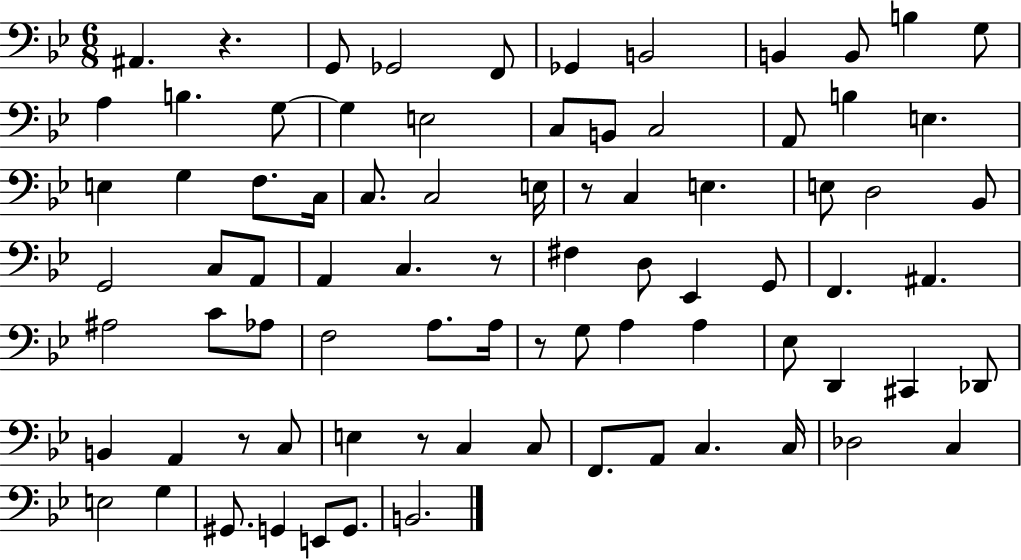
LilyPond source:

{
  \clef bass
  \numericTimeSignature
  \time 6/8
  \key bes \major
  ais,4. r4. | g,8 ges,2 f,8 | ges,4 b,2 | b,4 b,8 b4 g8 | \break a4 b4. g8~ | g4 e2 | c8 b,8 c2 | a,8 b4 e4. | \break e4 g4 f8. c16 | c8. c2 e16 | r8 c4 e4. | e8 d2 bes,8 | \break g,2 c8 a,8 | a,4 c4. r8 | fis4 d8 ees,4 g,8 | f,4. ais,4. | \break ais2 c'8 aes8 | f2 a8. a16 | r8 g8 a4 a4 | ees8 d,4 cis,4 des,8 | \break b,4 a,4 r8 c8 | e4 r8 c4 c8 | f,8. a,8 c4. c16 | des2 c4 | \break e2 g4 | gis,8. g,4 e,8 g,8. | b,2. | \bar "|."
}